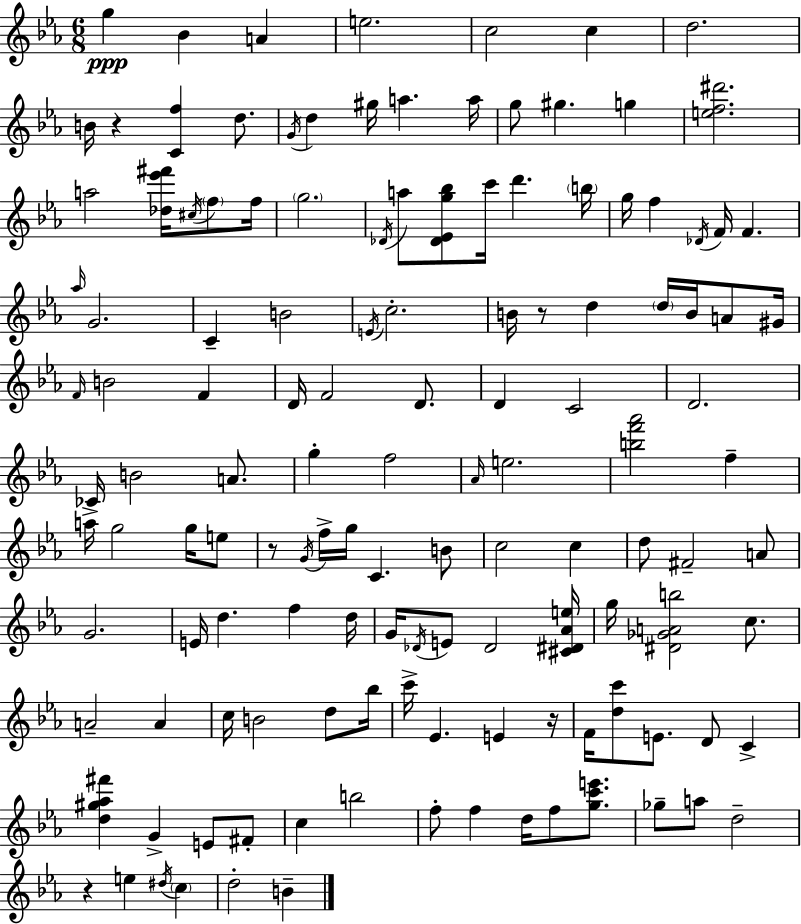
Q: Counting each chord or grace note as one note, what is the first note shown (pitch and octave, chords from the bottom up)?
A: G5